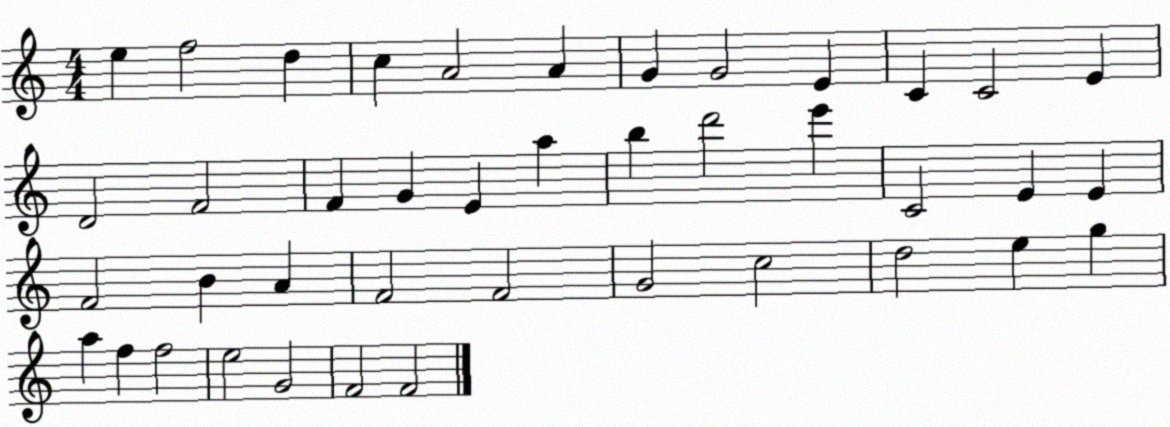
X:1
T:
M:4/4
L:1/8
K:C
e2 f4 d2 | c2 A4 A2 | G2 G4 E2 | C2 C4 E2 |
D4 F4 | F2 G2 E2 a2 | b2 d'4 e'2 | C4 E2 E2 |
F4 B2 A2 | F4 F4 | G4 c4 | d4 e2 g2 |
a2 f2 f4 | e4 G4 | F4 F4 |]